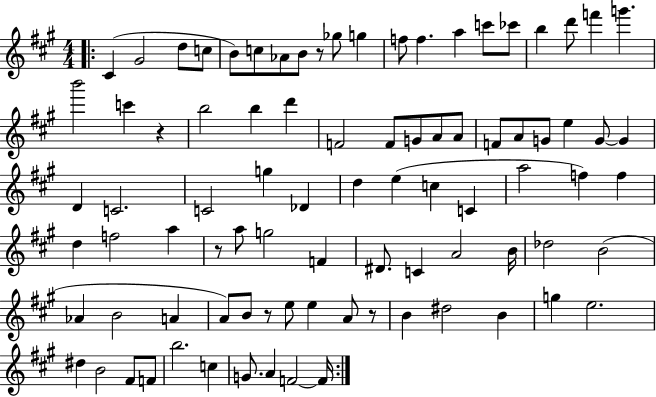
X:1
T:
M:4/4
L:1/8
K:A
|: (C2 G4 d =c | B) =c _A B z _g =g2 | =f =f3 a2 =c' _c' | b2 d' =f'2 =g'3 |
b'4 =c'2 z2 | b4 b2 d'2 | =F4 =F =G A A | =F A =G e2 =G- =G2 |
D2 =C6 | =C4 =g2 _D2 | d2 (e2 =c2 =C2 | a4 =f2) =f2 |
d2 =f4 a2 | z a =g4 =F2 | ^D3/2 =C2 A4 B/2 | _d4 (B4 |
_A2 B4 =A2 | A) B z e e2 A z | B2 ^d4 B2 | =g2 e6 |
^d2 B4 F =F | b6 =c2 | =G3/2 A2 =F4- =F/2 :|